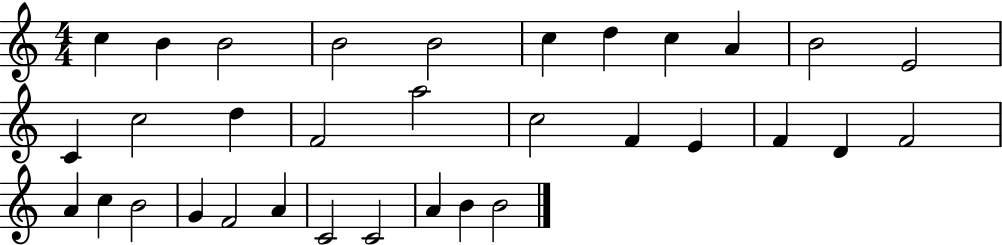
{
  \clef treble
  \numericTimeSignature
  \time 4/4
  \key c \major
  c''4 b'4 b'2 | b'2 b'2 | c''4 d''4 c''4 a'4 | b'2 e'2 | \break c'4 c''2 d''4 | f'2 a''2 | c''2 f'4 e'4 | f'4 d'4 f'2 | \break a'4 c''4 b'2 | g'4 f'2 a'4 | c'2 c'2 | a'4 b'4 b'2 | \break \bar "|."
}